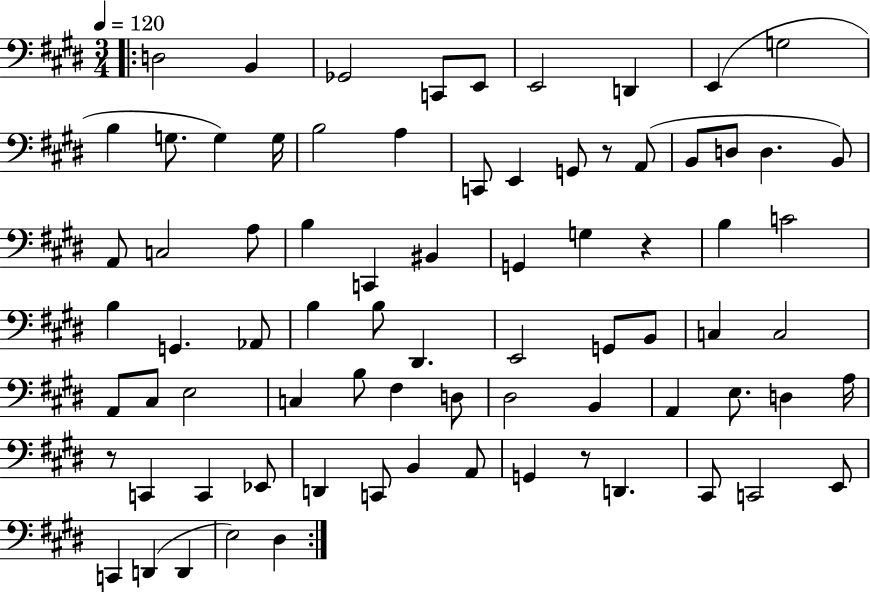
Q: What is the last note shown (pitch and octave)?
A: D#3